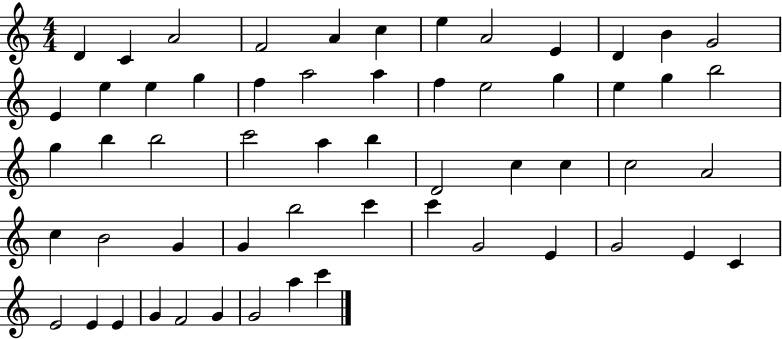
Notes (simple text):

D4/q C4/q A4/h F4/h A4/q C5/q E5/q A4/h E4/q D4/q B4/q G4/h E4/q E5/q E5/q G5/q F5/q A5/h A5/q F5/q E5/h G5/q E5/q G5/q B5/h G5/q B5/q B5/h C6/h A5/q B5/q D4/h C5/q C5/q C5/h A4/h C5/q B4/h G4/q G4/q B5/h C6/q C6/q G4/h E4/q G4/h E4/q C4/q E4/h E4/q E4/q G4/q F4/h G4/q G4/h A5/q C6/q